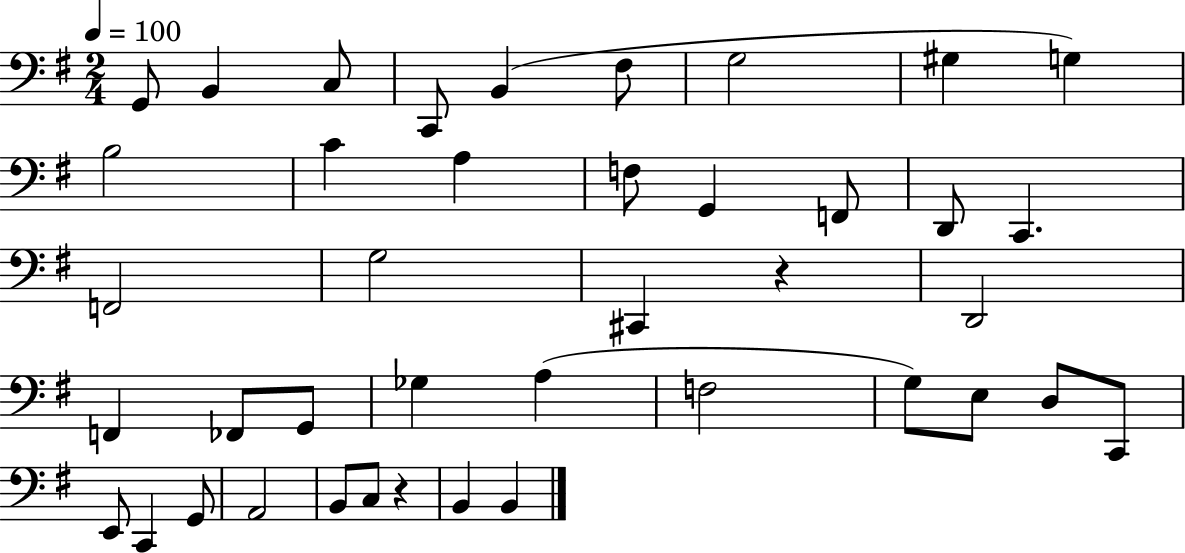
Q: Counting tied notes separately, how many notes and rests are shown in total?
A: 41